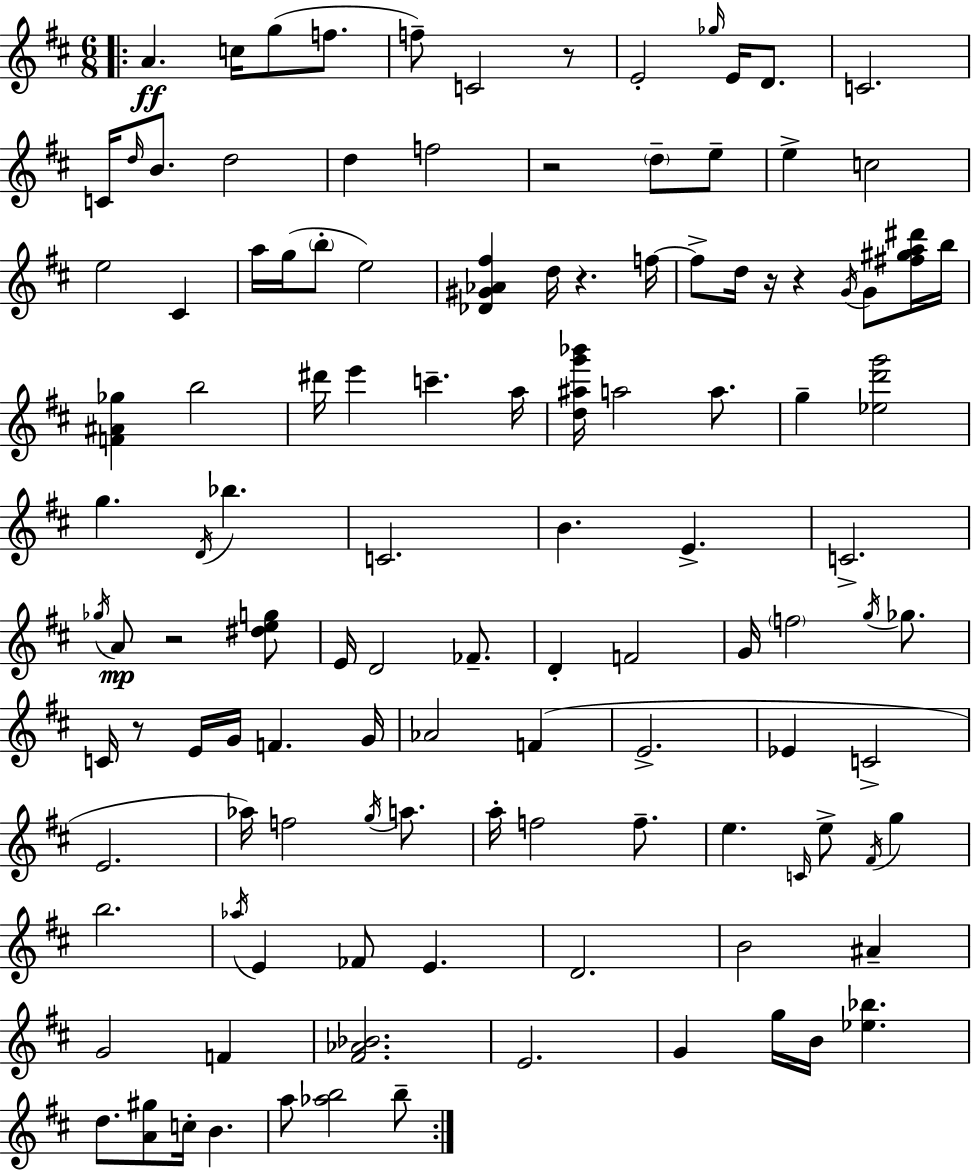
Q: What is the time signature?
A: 6/8